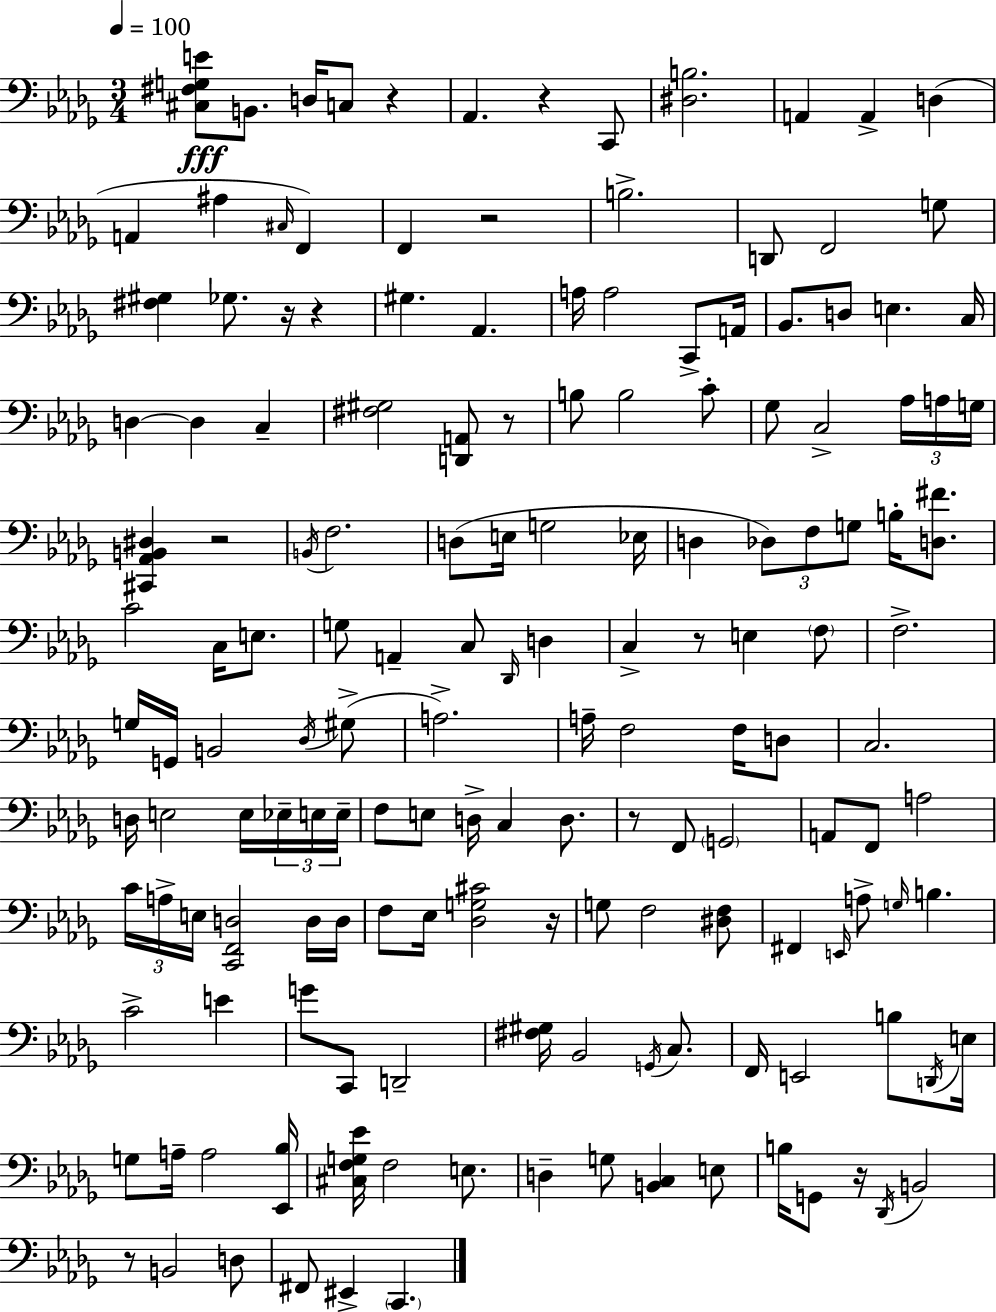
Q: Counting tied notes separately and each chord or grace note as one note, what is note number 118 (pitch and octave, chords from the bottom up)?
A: D2